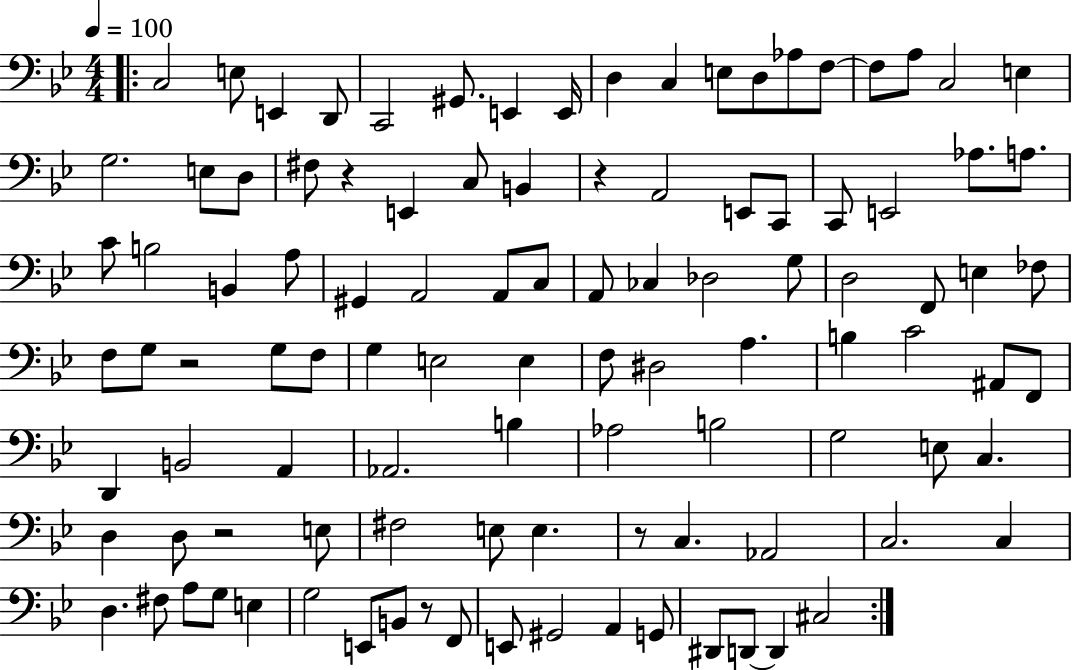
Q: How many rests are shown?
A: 6